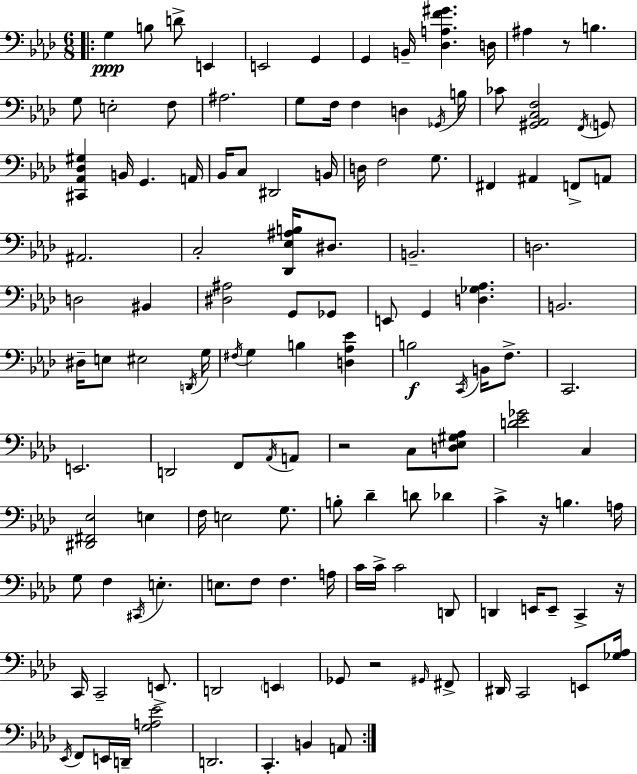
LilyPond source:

{
  \clef bass
  \numericTimeSignature
  \time 6/8
  \key aes \major
  \repeat volta 2 { \bar ".|:" g4\ppp b8 d'8-> e,4 | e,2 g,4 | g,4 b,16-- <des a f' gis'>4. d16 | ais4 r8 b4. | \break g8 e2-. f8 | ais2. | g8 f16 f4 d4 \acciaccatura { ges,16 } b16 | ces'8 <gis, aes, c f>2 \acciaccatura { f,16 } \parenthesize g,8 | \break <cis, aes, des gis>4 b,16 g,4. a,16 | bes,16 c8 dis,2 b,16 | d16 f2 g8. | fis,4 ais,4 f,8-> a,8 | \break ais,2. | c2-. <des, ees ais b>16 dis8. | b,2.-- | d2. | \break d2 bis,4 | <dis ais>2 g,8 ges,8 | e,8 g,4 <d ges aes>4. | b,2. | \break dis16-- e8 eis2 \acciaccatura { d,16 } g16 | \acciaccatura { fis16 } g4 b4 <d aes ees'>4 | b2\f \acciaccatura { c,16 } b,16 f8.-> | c,2. | \break e,2. | d,2 f,8 \acciaccatura { aes,16 } a,8 | r2 c8 <d ees gis aes>8 | <d' ees' ges'>2 c4 | \break <dis, fis, ees>2 e4 | f16 e2 g8. | b8-. des'4-- d'8 des'4 | c'4-> r16 b4. a16 | \break g8 f4 \acciaccatura { cis,16 } e4.-. | e8. f8 f4. a16 | c'16 c'16-> c'2 d,8 | d,4 e,16 e,8-- c,4-> r16 | \break c,16 c,2-- e,8.-> | d,2 \parenthesize e,4 | ges,8 r2 \grace { gis,16 } fis,8-> | dis,16 c,2 e,8 <ges aes>16 | \break \acciaccatura { ees,16 } f,8 e,16 d,16-- <g a ees'>2 | d,2. | c,4.-. b,4 a,8 | }
}